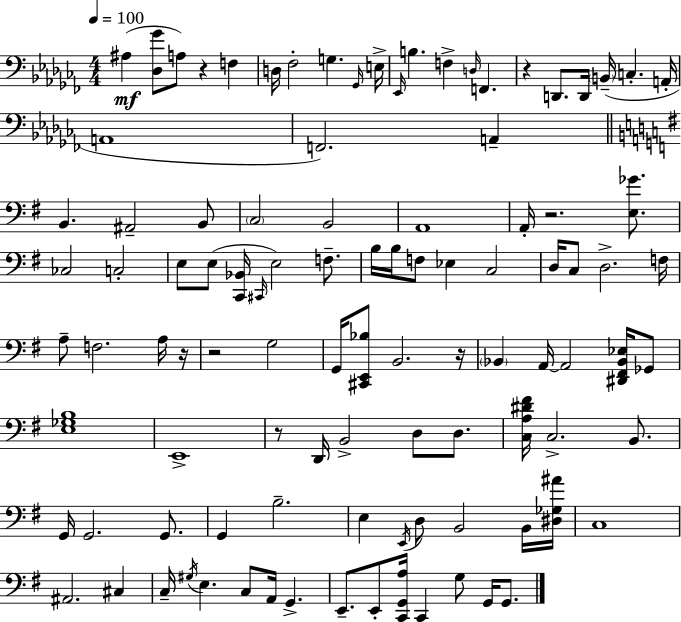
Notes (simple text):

A#3/q [Db3,Gb4]/e A3/e R/q F3/q D3/s Fb3/h G3/q. {Gb2/s} E3/s {Eb2/s} B3/q. F3/q {D3/s} F2/q. R/q D2/e. D2/s B2/s C3/q. A2/s A2/w F2/h. A2/q B2/q. A#2/h B2/e C3/h B2/h A2/w A2/s R/h. [E3,Gb4]/e. Cb3/h C3/h E3/e E3/e [C2,Bb2]/s {C#2/s} E3/h F3/e. B3/s B3/s F3/e Eb3/q C3/h D3/s C3/e D3/h. F3/s A3/e F3/h. A3/s R/s R/h G3/h G2/s [C#2,E2,Bb3]/e B2/h. R/s Bb2/q A2/s A2/h [D#2,F#2,Bb2,Eb3]/s Gb2/e [E3,Gb3,B3]/w E2/w R/e D2/s B2/h D3/e D3/e. [C3,A3,D#4,F#4]/s C3/h. B2/e. G2/s G2/h. G2/e. G2/q B3/h. E3/q {E2/s} D3/e B2/h B2/s [D#3,Gb3,A#4]/s C3/w A#2/h. C#3/q C3/s {G#3/s} E3/q. C3/e A2/s G2/q. E2/e. E2/e [C2,G2,A3]/s C2/q G3/e G2/s G2/e.